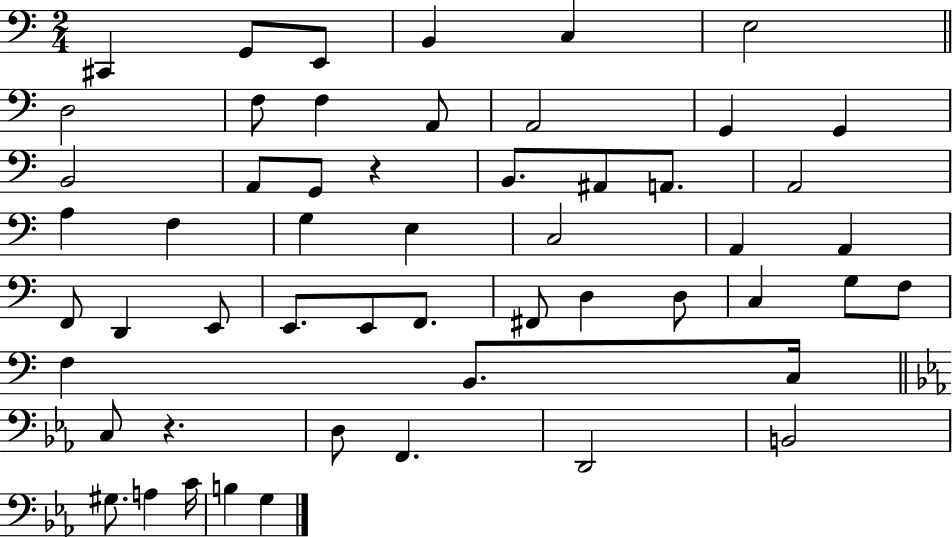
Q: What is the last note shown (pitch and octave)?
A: G3